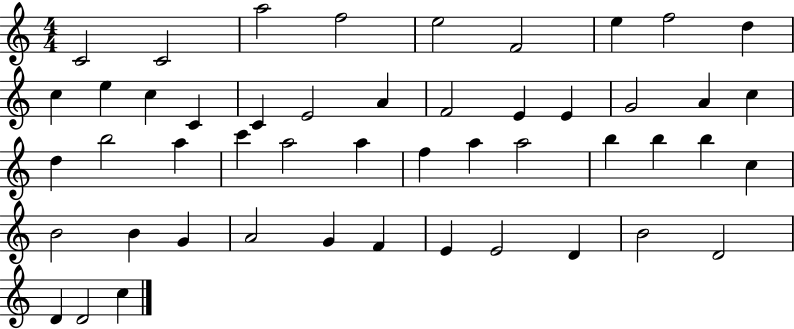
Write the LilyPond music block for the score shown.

{
  \clef treble
  \numericTimeSignature
  \time 4/4
  \key c \major
  c'2 c'2 | a''2 f''2 | e''2 f'2 | e''4 f''2 d''4 | \break c''4 e''4 c''4 c'4 | c'4 e'2 a'4 | f'2 e'4 e'4 | g'2 a'4 c''4 | \break d''4 b''2 a''4 | c'''4 a''2 a''4 | f''4 a''4 a''2 | b''4 b''4 b''4 c''4 | \break b'2 b'4 g'4 | a'2 g'4 f'4 | e'4 e'2 d'4 | b'2 d'2 | \break d'4 d'2 c''4 | \bar "|."
}